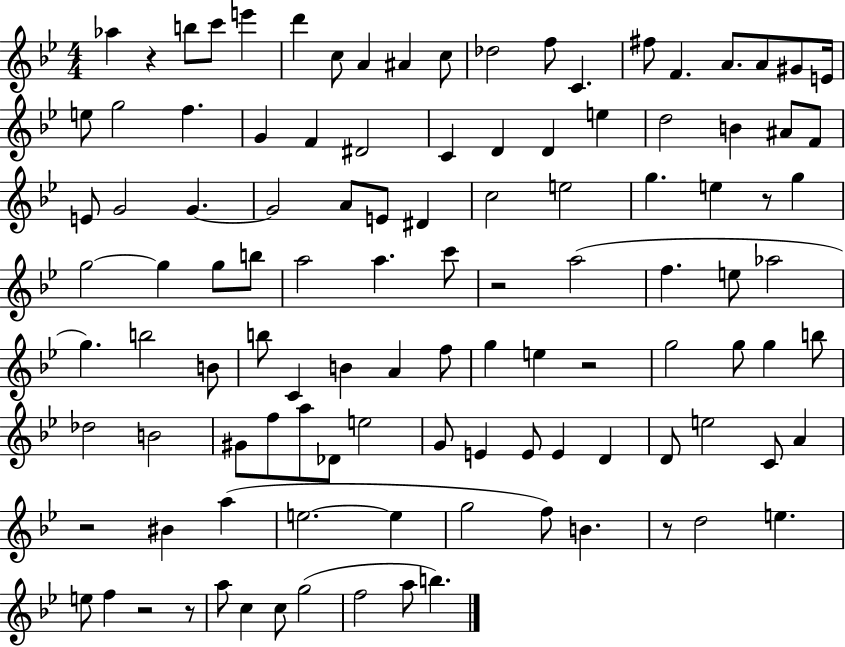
X:1
T:
M:4/4
L:1/8
K:Bb
_a2 z2 =b c' =e'2 | d'2 c A2 ^A2 c | _d4 f C3 | ^f =F3 A3/2 A ^G =E/2 |
=e g4 f3 | G2 F2 ^D4 | C2 D2 D2 =e2 | d4 =B2 ^A F |
=E G4 G3- | G4 A =E ^D2 | c4 =e4 | g3 =e2 z g2 |
g4- g2 g =b | a4 a3 c' | z4 (a4 | f3 =e _a4 |
g3) =b4 =B | =b C2 =B2 A2 f | g2 =e2 z4 | g4 g g2 =b |
_d4 =B4 | ^G f a _D =e4 | G =E2 =E =E2 D2 | D =e4 C A2 |
z4 ^B2 (a2 | =e6- =e2 | g4 f) =B3 | z d4 =e3 |
=e f2 z4 z | a c2 c (g4 | f4 a =b3) |]